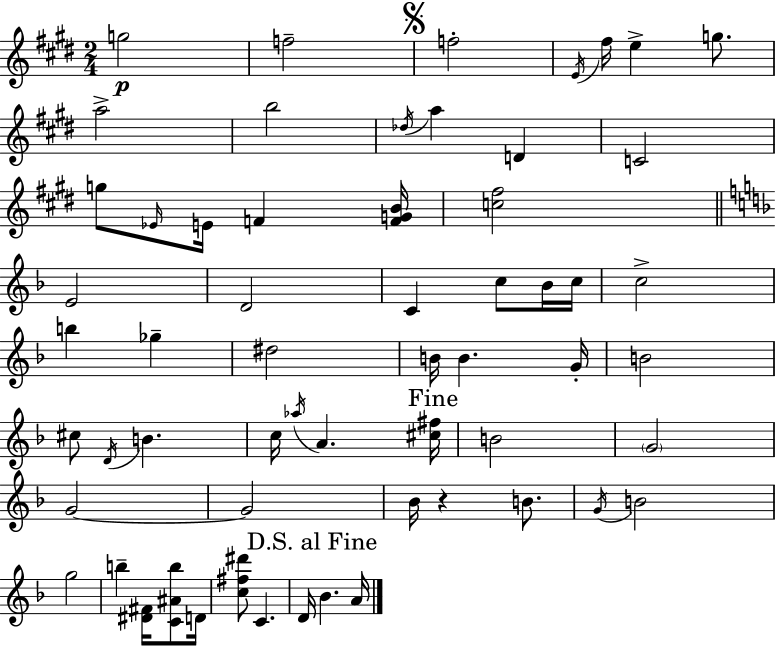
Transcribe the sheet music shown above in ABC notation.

X:1
T:
M:2/4
L:1/8
K:E
!p!=g4 | !tenuto!=f4 !segno!| .=f4 | {/E/2} f/2 !accent!e2 =g3/2 |
!accent!a4 | b4 | {/_d/2} a2 =D2 | =C4 |
=g {_E/2} =E/2 =F2 [=F=GB]/2 | [=cf]4 ||
K:F
E4 | D4 | C2 c B/2 c/2 | !accent!c4 |
=b2 !tenuto!_g2 | ^d4 | =B/2 =B3 .G/2 | =B4 |
^c {/D/2} =B3 | c/2 {/_a/2} =A3 [^c^f]/2 "^Fine"| =B4 | G4 |
G4- | G4 | B/2 z2 =B3/2 | {/G/2} =B4 |
g4 | !tenuto!=b2 [^D^F]/2 [C^A=b] =D/2 | [c^f^d'] C3 | D/2 B3 A/2 "^D.S. al Fine"|]